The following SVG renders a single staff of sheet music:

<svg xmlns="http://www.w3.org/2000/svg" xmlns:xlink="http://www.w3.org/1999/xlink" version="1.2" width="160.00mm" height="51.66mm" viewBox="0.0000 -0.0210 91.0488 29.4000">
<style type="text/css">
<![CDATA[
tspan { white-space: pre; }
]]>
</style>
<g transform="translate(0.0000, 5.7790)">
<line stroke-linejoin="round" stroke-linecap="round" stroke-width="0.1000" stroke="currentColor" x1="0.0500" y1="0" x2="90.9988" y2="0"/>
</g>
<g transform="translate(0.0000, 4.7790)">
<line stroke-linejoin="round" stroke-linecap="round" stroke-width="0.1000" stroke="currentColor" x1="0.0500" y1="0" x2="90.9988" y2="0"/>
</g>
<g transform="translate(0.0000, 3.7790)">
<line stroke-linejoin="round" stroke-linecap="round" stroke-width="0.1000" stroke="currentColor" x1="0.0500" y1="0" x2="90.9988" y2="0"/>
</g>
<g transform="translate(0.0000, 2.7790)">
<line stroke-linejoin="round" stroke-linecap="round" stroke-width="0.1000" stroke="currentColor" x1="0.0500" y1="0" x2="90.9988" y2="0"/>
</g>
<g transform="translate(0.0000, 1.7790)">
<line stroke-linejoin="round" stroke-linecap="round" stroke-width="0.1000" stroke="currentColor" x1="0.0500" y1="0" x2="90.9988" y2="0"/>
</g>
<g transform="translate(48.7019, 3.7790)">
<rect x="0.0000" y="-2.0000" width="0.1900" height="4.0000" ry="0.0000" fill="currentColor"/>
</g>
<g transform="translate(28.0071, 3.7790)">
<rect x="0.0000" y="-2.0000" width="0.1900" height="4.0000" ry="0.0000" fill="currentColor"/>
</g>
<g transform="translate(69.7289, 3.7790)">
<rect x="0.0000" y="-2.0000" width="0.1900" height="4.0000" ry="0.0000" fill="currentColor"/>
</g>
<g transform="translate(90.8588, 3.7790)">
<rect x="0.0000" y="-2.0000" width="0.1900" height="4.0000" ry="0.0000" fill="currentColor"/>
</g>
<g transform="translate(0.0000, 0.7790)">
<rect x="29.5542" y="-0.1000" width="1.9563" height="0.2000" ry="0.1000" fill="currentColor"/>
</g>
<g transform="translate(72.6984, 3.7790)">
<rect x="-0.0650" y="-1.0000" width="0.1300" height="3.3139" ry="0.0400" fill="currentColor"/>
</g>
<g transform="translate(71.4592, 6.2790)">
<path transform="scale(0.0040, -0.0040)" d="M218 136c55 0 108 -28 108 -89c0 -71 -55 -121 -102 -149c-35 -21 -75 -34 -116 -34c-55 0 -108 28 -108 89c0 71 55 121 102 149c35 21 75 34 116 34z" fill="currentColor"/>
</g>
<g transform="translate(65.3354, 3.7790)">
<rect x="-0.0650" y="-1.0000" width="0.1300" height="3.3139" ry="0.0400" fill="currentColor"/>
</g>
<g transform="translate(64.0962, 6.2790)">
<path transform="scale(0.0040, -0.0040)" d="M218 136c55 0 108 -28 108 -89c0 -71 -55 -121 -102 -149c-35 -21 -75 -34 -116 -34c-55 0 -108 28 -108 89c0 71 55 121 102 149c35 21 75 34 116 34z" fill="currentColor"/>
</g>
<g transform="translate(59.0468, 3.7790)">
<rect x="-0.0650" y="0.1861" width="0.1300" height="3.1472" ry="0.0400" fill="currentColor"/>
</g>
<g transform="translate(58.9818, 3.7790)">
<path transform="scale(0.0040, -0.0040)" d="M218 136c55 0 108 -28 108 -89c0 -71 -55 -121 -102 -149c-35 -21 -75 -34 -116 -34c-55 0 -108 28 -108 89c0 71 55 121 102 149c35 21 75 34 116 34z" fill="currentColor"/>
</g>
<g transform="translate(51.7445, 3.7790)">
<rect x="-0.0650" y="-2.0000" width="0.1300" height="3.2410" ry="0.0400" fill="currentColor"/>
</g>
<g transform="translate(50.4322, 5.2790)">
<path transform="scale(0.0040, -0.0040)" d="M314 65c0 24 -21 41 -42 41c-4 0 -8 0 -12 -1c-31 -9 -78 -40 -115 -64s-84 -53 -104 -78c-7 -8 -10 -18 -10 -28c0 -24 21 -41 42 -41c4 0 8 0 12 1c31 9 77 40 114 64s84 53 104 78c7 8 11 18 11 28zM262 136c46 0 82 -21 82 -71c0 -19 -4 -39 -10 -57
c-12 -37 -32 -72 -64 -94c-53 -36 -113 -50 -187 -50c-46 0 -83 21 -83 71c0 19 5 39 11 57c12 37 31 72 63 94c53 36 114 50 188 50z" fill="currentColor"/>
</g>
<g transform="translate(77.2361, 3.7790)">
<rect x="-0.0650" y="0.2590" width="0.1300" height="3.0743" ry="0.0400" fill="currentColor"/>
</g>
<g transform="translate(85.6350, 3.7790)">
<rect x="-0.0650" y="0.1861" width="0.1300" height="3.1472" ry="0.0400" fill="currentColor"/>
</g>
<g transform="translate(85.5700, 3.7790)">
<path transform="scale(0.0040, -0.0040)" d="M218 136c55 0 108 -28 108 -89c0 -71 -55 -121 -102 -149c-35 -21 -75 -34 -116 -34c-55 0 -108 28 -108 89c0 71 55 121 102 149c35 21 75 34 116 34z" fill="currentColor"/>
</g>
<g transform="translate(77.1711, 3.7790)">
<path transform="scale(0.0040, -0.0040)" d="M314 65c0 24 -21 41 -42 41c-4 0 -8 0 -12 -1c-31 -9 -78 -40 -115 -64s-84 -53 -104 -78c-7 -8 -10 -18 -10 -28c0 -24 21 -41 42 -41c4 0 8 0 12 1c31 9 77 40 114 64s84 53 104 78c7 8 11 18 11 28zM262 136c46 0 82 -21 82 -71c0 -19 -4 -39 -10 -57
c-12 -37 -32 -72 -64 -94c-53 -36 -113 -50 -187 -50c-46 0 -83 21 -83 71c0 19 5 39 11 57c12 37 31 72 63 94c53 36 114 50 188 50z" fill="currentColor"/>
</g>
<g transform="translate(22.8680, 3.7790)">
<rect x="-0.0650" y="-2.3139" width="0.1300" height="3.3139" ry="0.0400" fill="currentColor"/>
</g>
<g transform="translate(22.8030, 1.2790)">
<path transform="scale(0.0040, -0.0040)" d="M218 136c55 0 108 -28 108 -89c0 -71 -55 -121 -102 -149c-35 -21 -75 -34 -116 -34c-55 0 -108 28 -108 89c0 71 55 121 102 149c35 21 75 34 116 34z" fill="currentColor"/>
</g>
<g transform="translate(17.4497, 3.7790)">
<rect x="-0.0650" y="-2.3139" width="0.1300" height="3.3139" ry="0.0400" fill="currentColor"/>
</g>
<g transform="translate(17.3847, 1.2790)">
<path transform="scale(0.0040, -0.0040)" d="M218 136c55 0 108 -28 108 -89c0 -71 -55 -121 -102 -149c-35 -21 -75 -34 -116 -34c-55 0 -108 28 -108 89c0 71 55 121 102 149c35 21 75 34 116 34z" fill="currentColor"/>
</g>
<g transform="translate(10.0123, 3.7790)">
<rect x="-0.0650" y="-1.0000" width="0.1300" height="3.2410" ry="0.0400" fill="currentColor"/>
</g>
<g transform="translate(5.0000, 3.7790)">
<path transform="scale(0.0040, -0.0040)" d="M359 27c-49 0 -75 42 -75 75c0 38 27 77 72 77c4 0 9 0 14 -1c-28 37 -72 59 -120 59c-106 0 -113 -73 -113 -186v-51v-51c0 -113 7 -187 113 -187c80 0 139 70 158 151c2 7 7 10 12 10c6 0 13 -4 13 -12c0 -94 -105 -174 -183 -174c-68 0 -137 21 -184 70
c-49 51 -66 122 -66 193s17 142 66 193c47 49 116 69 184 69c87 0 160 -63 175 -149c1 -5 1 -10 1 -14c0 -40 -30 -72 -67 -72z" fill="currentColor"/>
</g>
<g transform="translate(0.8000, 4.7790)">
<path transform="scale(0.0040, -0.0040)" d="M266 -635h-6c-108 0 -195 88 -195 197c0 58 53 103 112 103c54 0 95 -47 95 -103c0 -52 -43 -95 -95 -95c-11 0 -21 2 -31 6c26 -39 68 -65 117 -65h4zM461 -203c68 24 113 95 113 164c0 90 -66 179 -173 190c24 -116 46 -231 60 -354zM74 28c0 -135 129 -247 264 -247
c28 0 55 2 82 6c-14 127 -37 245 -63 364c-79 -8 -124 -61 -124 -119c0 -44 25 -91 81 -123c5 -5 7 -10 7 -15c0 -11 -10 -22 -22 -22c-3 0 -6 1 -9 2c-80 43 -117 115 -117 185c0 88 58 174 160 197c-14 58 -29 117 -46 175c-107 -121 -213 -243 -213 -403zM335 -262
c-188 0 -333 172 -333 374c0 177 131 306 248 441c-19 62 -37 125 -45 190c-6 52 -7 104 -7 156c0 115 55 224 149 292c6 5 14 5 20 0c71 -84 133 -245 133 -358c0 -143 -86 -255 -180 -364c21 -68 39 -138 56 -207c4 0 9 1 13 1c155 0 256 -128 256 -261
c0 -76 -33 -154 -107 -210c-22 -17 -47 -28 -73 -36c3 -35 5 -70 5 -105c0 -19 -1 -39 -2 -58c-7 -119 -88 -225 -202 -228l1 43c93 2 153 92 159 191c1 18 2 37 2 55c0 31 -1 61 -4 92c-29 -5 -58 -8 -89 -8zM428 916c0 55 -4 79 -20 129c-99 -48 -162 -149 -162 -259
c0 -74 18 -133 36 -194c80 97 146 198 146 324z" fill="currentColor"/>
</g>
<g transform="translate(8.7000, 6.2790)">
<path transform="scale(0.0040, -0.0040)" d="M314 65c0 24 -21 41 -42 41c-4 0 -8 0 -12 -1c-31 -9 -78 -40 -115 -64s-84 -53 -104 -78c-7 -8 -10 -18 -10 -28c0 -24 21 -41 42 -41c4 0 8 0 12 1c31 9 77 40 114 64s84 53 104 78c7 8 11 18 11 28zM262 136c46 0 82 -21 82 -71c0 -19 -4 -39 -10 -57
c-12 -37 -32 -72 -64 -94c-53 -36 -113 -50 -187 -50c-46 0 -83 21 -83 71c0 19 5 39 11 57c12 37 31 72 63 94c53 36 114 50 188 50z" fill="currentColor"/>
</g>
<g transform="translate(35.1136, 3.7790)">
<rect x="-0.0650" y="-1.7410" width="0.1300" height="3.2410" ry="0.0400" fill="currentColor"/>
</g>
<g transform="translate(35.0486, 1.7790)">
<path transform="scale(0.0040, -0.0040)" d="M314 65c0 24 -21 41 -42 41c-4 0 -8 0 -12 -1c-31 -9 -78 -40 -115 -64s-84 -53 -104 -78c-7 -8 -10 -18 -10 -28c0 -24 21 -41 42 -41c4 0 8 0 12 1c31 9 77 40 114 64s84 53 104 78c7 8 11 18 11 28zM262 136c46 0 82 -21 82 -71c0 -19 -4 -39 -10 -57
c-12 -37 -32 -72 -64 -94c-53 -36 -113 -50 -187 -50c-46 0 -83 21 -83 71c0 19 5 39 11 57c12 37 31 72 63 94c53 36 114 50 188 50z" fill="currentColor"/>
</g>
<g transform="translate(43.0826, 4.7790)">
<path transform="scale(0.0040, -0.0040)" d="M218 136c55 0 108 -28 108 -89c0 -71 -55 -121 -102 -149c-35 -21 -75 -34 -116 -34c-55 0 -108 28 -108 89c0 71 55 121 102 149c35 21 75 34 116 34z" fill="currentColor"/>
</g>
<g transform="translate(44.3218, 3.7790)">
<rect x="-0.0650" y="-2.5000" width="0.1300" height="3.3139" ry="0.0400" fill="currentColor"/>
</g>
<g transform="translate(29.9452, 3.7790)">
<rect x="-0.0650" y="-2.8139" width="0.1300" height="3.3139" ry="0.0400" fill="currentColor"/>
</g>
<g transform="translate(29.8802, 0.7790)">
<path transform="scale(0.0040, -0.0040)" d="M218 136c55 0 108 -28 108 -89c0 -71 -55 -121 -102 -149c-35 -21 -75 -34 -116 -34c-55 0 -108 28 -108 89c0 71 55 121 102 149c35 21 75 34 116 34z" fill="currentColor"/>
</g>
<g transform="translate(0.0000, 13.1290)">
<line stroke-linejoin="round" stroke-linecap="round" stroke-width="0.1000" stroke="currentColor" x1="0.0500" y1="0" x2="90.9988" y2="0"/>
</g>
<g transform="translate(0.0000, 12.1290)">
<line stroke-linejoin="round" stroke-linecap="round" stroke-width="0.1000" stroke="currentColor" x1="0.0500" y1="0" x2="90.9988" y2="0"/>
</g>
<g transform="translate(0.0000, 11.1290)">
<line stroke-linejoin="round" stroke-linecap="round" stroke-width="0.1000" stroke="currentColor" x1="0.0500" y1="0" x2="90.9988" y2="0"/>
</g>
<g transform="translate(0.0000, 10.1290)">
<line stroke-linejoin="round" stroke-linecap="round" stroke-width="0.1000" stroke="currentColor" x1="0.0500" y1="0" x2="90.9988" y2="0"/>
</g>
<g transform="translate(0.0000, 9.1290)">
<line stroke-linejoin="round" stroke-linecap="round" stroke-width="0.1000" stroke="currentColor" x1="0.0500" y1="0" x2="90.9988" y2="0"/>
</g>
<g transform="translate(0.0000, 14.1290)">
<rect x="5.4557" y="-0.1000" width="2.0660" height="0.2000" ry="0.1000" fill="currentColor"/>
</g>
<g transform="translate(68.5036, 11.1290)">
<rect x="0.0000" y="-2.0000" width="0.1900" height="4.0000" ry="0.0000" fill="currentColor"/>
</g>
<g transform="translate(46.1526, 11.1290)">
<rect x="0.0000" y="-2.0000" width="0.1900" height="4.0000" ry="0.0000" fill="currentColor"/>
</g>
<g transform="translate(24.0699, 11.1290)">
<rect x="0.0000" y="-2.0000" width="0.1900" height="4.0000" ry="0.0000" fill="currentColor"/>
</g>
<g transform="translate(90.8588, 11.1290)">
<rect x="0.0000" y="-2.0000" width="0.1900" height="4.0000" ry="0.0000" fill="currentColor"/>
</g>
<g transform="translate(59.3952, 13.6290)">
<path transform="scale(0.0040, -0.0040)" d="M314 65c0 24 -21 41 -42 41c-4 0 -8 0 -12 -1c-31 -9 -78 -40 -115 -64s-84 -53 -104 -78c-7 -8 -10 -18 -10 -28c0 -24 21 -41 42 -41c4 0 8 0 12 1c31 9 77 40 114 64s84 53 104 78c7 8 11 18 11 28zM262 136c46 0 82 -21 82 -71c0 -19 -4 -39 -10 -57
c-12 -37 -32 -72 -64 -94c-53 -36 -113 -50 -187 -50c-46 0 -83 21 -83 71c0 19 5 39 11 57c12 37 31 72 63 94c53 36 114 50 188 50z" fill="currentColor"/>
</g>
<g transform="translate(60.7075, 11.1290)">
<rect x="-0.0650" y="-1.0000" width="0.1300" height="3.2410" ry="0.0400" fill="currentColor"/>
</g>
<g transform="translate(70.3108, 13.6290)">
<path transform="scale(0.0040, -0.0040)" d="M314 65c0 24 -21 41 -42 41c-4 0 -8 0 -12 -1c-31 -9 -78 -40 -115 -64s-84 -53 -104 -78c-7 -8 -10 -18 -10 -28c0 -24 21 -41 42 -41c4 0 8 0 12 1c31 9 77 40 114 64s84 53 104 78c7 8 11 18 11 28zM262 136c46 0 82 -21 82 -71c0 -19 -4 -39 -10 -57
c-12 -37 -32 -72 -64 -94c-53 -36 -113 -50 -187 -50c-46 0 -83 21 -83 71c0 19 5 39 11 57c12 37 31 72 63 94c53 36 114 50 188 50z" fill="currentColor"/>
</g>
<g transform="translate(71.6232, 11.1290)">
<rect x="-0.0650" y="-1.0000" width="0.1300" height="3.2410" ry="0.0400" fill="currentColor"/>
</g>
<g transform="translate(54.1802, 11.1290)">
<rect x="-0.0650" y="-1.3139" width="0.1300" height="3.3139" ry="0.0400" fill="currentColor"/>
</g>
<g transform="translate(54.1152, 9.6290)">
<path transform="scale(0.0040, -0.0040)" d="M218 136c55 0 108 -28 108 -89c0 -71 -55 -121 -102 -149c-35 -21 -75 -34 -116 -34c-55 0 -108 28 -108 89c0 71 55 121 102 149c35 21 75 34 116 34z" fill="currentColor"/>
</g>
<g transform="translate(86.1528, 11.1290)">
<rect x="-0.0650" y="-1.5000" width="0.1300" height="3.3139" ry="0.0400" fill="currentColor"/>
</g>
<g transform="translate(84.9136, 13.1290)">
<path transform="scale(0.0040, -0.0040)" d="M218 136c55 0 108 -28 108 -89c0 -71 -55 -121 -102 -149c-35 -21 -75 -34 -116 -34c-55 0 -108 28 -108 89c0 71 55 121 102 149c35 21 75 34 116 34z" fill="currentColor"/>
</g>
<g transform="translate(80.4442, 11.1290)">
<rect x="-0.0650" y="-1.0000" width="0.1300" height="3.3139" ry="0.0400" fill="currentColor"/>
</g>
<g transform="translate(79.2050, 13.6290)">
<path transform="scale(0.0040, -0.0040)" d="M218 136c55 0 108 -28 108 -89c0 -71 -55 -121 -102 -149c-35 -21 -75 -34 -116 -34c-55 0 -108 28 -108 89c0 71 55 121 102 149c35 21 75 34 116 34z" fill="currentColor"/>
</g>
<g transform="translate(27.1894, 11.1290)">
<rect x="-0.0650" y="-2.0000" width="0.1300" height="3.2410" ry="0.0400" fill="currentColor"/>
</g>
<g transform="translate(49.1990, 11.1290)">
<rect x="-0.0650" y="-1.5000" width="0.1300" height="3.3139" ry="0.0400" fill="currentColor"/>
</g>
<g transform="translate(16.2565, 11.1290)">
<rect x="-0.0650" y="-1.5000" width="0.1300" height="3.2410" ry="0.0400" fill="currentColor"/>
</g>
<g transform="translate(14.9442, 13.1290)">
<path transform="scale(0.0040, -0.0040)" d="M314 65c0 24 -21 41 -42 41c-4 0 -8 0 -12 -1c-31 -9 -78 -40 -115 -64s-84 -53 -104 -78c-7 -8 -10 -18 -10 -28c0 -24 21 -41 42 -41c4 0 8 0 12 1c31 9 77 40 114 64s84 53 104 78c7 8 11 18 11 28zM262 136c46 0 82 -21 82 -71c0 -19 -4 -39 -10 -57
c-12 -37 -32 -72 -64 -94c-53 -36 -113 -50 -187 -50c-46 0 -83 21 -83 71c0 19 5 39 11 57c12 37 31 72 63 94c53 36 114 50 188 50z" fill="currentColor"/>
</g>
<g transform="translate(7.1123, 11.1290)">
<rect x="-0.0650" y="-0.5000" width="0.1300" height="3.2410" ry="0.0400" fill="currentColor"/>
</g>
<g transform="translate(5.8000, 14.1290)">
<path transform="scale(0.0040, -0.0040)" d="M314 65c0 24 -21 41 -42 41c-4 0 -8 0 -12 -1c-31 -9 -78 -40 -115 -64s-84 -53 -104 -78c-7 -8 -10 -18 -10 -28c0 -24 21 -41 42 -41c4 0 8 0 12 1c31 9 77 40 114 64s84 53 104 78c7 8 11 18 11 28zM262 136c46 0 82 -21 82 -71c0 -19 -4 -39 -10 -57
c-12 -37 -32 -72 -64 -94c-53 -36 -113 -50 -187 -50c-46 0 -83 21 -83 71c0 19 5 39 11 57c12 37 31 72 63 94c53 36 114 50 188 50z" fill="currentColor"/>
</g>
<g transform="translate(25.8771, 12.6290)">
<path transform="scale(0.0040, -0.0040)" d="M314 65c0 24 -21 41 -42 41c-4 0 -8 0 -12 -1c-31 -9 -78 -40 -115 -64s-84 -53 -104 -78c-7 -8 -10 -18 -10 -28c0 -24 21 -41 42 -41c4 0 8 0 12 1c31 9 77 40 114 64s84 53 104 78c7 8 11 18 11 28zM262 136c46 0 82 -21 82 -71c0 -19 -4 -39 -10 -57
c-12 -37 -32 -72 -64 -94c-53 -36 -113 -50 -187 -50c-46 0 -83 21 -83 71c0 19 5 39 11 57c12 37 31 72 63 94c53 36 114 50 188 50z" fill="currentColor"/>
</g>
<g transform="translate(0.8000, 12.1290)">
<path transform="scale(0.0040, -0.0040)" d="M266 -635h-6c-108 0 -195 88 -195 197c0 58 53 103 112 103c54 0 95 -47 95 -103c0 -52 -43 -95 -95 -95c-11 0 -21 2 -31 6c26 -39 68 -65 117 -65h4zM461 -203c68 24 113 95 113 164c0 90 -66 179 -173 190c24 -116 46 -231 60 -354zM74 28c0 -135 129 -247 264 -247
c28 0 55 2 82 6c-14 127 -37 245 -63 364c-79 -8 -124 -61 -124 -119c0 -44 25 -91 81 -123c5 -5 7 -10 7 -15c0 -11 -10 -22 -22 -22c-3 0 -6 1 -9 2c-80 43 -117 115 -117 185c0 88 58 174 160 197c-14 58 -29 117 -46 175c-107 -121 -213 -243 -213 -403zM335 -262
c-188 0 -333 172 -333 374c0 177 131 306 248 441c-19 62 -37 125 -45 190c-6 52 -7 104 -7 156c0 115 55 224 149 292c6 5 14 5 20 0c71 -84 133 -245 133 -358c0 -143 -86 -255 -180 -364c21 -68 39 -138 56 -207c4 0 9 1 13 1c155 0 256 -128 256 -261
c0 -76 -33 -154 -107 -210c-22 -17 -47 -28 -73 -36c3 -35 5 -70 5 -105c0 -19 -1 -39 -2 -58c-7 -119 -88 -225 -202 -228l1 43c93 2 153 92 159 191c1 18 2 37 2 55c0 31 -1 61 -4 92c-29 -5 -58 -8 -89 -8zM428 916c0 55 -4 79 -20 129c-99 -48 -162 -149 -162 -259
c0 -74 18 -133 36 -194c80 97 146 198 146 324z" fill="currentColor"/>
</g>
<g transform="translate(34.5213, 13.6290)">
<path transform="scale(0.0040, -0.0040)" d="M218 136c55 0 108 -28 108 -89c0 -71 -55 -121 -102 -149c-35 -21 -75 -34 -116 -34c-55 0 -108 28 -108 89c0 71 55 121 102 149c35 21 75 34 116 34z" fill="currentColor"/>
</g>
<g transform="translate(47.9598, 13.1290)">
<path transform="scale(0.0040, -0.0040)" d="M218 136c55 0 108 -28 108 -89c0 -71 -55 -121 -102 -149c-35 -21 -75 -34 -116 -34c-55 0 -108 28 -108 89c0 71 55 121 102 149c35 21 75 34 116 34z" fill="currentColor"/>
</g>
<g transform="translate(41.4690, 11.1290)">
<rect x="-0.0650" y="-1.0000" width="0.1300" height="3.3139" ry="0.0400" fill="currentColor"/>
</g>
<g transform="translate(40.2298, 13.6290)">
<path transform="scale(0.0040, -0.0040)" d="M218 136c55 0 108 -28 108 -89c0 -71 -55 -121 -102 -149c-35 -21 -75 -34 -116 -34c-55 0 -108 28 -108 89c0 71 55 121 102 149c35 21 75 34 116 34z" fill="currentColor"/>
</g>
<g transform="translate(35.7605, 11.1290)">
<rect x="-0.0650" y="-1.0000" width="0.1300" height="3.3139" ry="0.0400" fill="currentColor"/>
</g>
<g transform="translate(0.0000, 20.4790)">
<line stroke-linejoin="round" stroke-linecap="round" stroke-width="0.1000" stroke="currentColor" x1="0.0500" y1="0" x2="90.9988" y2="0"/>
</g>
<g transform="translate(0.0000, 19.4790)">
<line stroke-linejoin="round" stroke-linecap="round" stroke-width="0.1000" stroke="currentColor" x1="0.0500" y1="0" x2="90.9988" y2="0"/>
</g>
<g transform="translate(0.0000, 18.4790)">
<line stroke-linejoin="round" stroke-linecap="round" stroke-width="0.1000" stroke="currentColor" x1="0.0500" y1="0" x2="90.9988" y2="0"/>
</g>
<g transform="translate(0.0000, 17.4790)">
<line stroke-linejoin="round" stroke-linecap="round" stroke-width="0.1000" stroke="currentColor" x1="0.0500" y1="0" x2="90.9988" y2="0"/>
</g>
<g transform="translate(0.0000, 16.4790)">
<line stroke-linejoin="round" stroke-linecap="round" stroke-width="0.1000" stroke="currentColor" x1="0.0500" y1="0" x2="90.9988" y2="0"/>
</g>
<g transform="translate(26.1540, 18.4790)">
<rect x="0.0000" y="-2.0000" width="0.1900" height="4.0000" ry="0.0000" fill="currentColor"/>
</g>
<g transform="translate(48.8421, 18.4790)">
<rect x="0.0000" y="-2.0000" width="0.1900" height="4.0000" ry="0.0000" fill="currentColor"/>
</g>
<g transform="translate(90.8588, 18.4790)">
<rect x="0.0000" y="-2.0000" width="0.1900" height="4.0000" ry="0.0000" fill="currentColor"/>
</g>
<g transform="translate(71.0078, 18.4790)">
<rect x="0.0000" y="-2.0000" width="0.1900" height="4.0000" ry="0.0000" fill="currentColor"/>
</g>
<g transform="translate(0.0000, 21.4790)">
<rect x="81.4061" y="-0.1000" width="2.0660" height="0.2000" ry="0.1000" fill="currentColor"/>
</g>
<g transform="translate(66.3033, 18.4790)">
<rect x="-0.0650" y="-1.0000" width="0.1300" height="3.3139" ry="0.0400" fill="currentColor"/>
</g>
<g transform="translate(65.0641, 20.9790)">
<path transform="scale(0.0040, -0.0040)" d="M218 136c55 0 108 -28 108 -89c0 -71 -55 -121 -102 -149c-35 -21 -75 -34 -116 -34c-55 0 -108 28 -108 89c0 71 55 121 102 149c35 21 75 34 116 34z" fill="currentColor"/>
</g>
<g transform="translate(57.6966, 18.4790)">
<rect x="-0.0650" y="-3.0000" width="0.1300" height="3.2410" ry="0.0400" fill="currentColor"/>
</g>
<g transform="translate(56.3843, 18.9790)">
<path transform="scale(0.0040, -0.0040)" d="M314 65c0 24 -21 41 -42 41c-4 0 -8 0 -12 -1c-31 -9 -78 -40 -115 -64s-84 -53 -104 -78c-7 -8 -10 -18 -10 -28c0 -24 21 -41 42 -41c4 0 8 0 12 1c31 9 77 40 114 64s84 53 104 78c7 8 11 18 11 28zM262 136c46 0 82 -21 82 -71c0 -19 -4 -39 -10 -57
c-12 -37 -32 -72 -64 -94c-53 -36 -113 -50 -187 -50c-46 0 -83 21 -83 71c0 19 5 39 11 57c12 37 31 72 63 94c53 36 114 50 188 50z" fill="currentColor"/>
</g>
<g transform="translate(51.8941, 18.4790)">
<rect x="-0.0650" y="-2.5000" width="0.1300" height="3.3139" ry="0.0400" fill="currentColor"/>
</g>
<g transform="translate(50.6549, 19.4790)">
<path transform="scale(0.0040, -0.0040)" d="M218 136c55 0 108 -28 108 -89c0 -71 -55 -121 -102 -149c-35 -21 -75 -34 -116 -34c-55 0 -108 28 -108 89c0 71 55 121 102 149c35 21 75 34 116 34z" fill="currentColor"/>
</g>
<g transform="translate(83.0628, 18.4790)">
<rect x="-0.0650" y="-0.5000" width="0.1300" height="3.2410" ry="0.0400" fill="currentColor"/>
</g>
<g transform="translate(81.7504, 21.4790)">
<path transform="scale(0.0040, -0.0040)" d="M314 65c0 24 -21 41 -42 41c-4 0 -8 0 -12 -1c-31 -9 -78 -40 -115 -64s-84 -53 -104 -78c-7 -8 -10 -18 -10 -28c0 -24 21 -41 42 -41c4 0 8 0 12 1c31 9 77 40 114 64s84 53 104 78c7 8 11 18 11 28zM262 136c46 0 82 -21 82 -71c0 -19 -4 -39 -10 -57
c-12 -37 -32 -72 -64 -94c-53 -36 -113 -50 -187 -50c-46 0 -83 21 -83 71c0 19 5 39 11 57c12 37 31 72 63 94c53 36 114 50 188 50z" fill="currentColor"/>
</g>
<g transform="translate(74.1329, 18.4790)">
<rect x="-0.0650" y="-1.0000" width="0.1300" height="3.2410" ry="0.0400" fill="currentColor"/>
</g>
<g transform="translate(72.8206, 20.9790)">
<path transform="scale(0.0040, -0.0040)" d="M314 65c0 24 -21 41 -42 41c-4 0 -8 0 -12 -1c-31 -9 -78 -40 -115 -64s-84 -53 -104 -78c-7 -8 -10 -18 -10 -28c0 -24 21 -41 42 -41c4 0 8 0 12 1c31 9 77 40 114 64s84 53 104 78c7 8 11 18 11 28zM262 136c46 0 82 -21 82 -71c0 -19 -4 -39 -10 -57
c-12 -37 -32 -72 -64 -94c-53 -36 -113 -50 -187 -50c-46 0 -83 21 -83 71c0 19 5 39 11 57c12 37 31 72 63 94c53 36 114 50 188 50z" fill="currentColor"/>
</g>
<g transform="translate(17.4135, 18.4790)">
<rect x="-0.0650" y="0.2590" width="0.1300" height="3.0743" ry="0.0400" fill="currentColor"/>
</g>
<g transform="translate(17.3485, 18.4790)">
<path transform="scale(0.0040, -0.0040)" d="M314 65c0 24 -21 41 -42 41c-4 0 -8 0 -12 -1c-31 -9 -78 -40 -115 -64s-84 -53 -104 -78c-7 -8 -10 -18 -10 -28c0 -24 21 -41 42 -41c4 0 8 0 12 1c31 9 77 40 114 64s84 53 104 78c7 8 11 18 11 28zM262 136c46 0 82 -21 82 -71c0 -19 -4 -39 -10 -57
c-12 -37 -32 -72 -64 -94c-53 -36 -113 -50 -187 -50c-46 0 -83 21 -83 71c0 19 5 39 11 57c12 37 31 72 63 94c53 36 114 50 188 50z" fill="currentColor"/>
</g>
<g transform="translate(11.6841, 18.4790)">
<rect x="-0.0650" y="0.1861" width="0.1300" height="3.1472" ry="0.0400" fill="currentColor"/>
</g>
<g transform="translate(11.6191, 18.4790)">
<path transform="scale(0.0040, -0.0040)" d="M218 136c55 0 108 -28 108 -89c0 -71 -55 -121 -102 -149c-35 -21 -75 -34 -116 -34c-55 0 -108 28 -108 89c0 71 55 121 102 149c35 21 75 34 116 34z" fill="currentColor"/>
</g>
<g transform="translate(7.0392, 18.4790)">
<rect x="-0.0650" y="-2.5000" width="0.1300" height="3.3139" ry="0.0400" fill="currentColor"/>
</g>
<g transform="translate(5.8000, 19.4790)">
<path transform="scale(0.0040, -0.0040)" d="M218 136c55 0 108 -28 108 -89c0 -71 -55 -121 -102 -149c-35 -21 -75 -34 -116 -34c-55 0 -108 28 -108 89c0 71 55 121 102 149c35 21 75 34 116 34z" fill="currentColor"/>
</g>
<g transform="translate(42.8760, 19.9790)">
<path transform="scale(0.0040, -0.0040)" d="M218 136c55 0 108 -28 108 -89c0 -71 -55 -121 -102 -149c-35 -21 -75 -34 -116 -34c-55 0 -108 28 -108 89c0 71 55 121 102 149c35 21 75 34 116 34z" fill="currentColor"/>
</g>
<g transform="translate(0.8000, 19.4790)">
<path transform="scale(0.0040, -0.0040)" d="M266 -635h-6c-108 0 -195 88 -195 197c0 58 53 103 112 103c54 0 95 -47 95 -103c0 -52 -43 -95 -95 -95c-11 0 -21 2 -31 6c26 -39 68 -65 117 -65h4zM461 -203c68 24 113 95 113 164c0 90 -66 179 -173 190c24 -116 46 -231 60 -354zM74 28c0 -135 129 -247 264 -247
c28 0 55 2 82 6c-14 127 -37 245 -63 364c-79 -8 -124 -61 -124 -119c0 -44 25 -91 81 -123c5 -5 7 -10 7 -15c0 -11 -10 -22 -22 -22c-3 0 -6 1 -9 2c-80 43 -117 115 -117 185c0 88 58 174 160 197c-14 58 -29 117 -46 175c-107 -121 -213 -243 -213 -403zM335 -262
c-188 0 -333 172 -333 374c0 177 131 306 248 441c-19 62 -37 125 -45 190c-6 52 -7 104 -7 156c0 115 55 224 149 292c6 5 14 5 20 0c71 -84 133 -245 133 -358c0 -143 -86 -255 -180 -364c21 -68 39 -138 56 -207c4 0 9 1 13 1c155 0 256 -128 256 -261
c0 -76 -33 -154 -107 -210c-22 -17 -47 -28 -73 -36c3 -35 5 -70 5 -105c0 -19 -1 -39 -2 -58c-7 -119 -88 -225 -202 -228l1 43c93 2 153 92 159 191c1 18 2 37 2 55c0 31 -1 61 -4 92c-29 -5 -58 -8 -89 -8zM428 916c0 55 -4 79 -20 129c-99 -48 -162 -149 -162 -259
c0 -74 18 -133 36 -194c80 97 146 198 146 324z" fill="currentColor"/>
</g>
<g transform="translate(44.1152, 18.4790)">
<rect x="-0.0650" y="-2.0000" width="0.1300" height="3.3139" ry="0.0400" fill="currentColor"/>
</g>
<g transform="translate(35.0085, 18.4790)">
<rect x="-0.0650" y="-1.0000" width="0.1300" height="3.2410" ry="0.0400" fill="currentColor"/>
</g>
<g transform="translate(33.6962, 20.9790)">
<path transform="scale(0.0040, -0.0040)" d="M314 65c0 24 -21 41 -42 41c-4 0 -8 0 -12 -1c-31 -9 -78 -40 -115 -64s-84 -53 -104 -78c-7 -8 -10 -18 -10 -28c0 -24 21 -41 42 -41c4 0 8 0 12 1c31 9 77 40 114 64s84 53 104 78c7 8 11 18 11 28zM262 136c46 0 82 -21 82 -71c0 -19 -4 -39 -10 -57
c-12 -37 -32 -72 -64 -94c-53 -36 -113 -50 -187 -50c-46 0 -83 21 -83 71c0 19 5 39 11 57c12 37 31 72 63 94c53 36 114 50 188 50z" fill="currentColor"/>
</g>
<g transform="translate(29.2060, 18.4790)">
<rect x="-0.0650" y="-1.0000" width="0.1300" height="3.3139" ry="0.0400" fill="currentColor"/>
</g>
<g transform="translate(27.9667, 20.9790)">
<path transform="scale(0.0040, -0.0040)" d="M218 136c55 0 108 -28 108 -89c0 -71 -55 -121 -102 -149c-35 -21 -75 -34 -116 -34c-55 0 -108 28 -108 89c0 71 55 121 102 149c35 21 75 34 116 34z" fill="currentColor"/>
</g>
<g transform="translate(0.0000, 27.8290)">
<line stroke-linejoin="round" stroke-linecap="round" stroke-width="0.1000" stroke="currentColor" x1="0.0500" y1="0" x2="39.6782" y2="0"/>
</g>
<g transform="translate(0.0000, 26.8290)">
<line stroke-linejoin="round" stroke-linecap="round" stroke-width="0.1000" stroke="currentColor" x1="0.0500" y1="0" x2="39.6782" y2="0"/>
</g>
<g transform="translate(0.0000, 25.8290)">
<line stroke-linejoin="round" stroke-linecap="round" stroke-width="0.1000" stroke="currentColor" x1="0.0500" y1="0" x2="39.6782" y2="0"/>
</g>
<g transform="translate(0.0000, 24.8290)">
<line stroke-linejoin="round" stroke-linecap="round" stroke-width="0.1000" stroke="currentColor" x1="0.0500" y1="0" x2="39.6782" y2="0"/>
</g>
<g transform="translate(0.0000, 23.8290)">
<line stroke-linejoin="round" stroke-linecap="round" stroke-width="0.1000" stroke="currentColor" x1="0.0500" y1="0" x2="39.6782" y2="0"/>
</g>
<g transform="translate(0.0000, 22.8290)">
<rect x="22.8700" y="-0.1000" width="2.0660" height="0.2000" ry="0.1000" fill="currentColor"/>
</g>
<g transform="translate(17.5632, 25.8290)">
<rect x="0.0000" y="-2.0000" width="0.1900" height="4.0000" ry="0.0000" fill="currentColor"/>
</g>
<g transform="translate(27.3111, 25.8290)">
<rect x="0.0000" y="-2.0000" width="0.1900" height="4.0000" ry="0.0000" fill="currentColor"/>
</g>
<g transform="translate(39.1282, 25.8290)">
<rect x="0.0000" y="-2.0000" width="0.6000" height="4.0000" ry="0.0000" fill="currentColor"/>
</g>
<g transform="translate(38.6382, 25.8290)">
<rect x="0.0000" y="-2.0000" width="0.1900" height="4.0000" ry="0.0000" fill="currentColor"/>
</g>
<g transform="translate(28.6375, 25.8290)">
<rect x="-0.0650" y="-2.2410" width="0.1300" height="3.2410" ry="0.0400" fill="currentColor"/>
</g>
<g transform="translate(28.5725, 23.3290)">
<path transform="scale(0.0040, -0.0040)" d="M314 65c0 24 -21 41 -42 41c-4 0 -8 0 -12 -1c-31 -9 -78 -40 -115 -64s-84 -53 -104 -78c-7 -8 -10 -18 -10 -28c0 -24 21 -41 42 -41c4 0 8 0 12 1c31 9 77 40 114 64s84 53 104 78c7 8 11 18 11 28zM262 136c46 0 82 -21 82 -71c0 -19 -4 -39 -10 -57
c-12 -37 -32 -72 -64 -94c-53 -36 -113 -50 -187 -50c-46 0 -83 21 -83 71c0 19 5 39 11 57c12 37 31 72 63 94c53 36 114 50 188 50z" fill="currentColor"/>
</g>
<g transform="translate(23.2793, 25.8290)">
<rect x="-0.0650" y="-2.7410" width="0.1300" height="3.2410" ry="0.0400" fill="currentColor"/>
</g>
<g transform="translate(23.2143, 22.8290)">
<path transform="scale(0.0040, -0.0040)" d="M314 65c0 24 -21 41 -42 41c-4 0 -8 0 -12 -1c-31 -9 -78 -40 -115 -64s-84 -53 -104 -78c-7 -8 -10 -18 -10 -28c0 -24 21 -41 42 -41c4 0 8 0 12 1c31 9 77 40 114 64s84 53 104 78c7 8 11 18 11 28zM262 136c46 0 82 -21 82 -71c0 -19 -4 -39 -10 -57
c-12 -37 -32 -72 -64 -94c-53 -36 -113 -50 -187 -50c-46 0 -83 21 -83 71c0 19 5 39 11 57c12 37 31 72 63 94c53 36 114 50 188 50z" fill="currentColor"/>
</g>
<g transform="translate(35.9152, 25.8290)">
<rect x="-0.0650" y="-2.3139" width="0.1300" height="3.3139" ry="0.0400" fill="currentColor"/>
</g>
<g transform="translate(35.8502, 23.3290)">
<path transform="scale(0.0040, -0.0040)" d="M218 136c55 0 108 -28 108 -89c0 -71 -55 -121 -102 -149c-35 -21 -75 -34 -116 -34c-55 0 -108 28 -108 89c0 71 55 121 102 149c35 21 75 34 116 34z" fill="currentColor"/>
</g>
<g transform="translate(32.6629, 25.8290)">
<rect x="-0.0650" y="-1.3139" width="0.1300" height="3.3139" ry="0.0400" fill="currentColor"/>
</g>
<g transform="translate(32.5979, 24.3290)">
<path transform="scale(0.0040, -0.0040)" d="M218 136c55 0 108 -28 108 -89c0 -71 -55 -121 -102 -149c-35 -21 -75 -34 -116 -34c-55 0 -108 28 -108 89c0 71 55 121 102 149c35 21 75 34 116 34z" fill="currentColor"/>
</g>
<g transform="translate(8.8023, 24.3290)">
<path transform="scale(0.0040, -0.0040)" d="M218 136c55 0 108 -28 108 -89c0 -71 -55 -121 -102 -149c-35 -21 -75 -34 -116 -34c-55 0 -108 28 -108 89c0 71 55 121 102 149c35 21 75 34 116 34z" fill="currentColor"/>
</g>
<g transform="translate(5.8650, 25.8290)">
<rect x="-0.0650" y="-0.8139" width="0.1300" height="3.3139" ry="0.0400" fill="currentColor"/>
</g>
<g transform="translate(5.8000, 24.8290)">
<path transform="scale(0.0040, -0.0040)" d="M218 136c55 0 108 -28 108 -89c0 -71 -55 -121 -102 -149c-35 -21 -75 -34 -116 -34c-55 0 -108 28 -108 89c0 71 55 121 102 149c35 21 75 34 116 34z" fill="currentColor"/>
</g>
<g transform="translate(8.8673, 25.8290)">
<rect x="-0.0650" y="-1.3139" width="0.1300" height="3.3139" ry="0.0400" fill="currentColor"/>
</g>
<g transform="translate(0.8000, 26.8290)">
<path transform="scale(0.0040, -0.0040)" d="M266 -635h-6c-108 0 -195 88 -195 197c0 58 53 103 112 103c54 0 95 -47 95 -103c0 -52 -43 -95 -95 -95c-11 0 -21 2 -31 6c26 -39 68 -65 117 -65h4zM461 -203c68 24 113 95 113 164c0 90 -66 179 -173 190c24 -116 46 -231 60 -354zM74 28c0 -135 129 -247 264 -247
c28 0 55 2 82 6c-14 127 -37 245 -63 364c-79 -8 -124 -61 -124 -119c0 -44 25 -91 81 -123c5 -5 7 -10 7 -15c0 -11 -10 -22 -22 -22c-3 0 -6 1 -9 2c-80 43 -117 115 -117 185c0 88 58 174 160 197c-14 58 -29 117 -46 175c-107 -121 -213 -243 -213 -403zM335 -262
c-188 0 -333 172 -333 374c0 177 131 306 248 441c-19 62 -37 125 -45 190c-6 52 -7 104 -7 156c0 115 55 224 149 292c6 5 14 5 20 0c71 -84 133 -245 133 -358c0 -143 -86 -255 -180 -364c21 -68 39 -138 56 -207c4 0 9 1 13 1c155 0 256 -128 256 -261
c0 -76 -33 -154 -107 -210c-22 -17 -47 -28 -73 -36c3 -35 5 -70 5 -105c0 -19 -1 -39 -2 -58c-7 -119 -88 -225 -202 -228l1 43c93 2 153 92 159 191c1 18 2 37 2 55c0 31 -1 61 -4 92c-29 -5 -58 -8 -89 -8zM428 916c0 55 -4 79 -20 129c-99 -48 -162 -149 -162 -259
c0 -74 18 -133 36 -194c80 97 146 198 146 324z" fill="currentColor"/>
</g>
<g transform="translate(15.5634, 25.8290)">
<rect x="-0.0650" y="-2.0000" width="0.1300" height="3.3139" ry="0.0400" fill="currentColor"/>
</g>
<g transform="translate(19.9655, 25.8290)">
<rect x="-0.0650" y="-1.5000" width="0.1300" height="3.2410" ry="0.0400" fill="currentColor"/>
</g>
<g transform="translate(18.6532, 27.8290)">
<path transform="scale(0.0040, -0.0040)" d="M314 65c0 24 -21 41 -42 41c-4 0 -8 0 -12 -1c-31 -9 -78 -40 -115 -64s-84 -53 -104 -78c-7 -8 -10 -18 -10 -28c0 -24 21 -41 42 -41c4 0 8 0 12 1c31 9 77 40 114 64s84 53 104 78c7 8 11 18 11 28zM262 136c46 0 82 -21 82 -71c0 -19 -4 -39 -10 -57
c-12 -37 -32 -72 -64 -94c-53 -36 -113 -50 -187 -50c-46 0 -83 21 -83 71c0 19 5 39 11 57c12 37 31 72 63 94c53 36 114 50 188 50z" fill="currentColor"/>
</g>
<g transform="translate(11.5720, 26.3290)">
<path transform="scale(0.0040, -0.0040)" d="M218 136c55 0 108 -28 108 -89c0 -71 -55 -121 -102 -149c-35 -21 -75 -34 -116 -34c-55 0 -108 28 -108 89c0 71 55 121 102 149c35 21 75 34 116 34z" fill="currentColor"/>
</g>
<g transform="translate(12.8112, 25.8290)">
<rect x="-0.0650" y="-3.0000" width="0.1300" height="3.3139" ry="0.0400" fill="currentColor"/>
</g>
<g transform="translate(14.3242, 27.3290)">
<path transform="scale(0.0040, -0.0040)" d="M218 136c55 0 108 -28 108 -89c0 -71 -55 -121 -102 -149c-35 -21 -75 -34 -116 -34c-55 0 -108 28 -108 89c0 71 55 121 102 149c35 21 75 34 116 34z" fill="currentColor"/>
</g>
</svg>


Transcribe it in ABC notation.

X:1
T:
M:C
L:1/8
K:C
D4 g2 g2 | a2 f4 G2 | F4 B2 D2 | D2 B4 B2 |
C4 E4 | F4 D2 D2 | E2 e2 D4 | D4 D2 E2 |
G2 B2 B4 | D2 D4 F2 | G2 A4 D2 | D4 C4 |
d2 e2 A2 F2 | E4 a4 | g4 e2 g2 |]